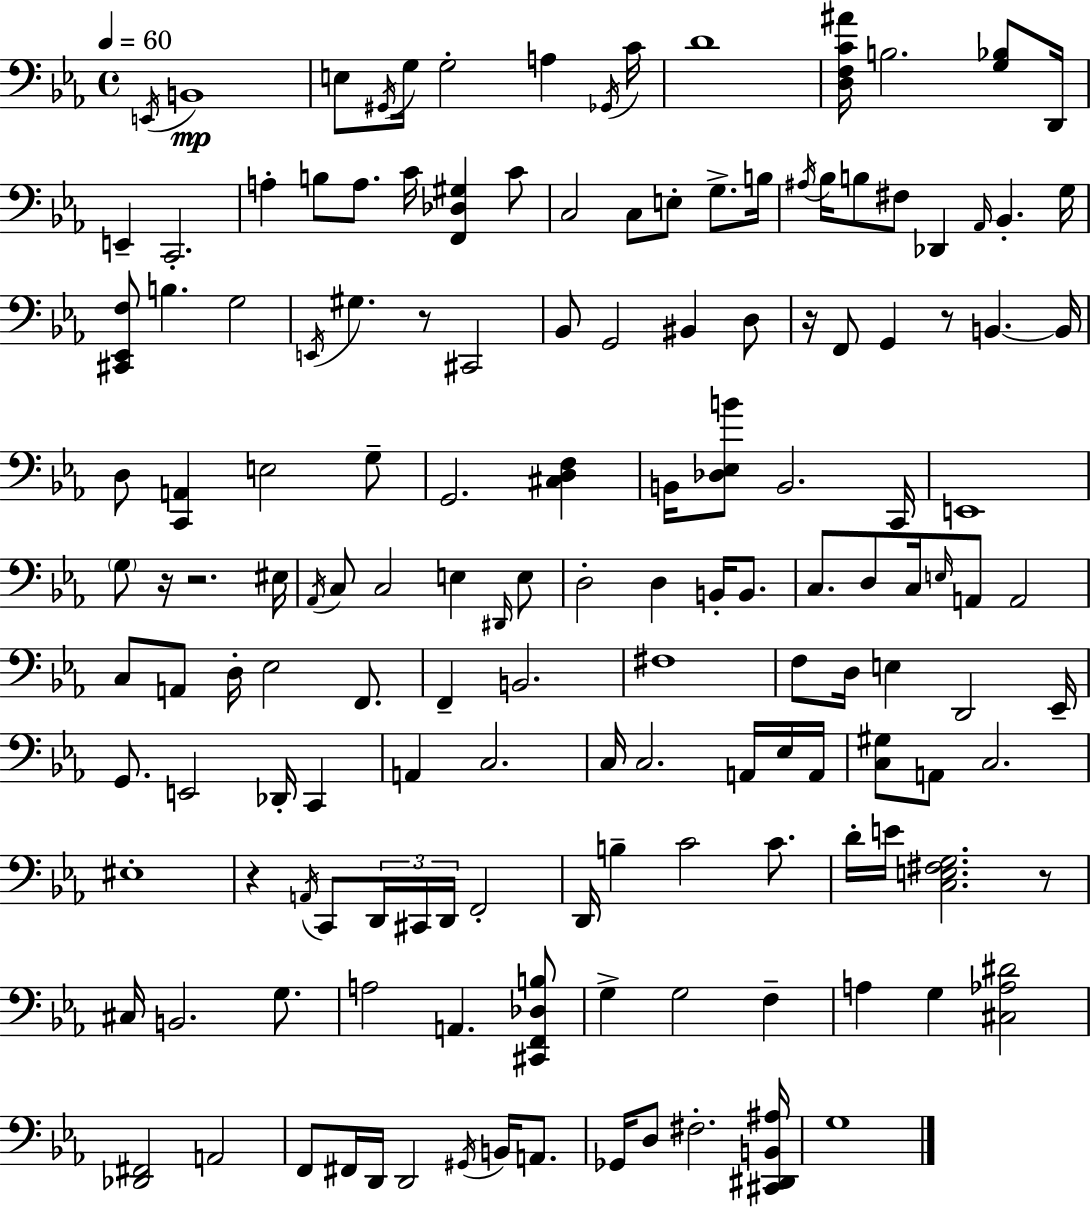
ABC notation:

X:1
T:
M:C
L:1/8
Q:1/4=60
K:Eb clef=bass
{/=E,,/2} !mp!=B,,8 | =E, {/^G,,/2} =G,/2 .=G,4 =A,2 {/_G,,/2} C/2 | D8 | [D,F,C^A]/2 =B,6 [G,_B,] D,,/2 |
!tenuto!=E,,2 .C,,6 | .=A,2 =B, =A,3/2 C/2 [F,,_D,^G,]2 C | C,4 C, .=E, !accent!G,3/2 =B,/2 | {/^A,/2} B,/2 =B, ^F, _D,,2 {_A,,/2} ._B,,3 G,/2 |
[^C,,E,,F,] =B,3 G,4 | {/=E,,/2} ^G,3 z ^C,,4 | B,, G,,4 ^B,,2 D, | z/2 F,, G,,2 z =B,,3- =B,,/2 |
D, [C,,=A,,]2 =E,4 !tenuto!G, | G,,6 [^C,D,F,]2 | =B,,/2 [_D,E,=B] =B,,6 C,,/2 | =E,,8 |
G, z/2 z6 ^E,/2 | {/A,,/2} C, C,4 =E,2 {^D,,/2} =E, | .D,4 D,2 .=B,,/2 =B,,3/2 | C,3/2 D, C,/2 {=E,/2} =A,, =A,,4 |
C, =A,, .D,/2 E,4 F,,3/2 | !tenuto!F,,2 =B,,6 | ^F,8 | F, D,/2 =E,2 D,,4 !tenuto!_E,,/2 |
G,,3/2 =E,,4 ._D,,/2 C,,2 | =A,,2 C,6 | C,/2 C,6 =A,,/2 E,/2 =A,,/2 | [C,^G,] =A,, C,6 |
.^E,8 | z2 {/=A,,/2} C,, (3D,,/2 ^C,,/2 D,,/2 .F,,4 | D,,/2 !tenuto!=B,2 C4 C3/2 | .D/2 =E/2 [C,=E,^F,G,]6 z |
^C,/2 =B,,6 G,3/2 | =A,4 =A,,3 [^C,,F,,_D,=B,] | !accent!G,2 G,4 !tenuto!F,2 | =A,2 G,2 [^C,_A,^D]4 |
[_D,,^F,,]4 =A,,4 | F,, ^F,,/2 D,,/2 D,,4 {/^G,,/2} =B,,/2 =A,,3/2 | _G,,/2 D, .^F,6 [^C,,^D,,=B,,^A,]/2 | G,8 |]